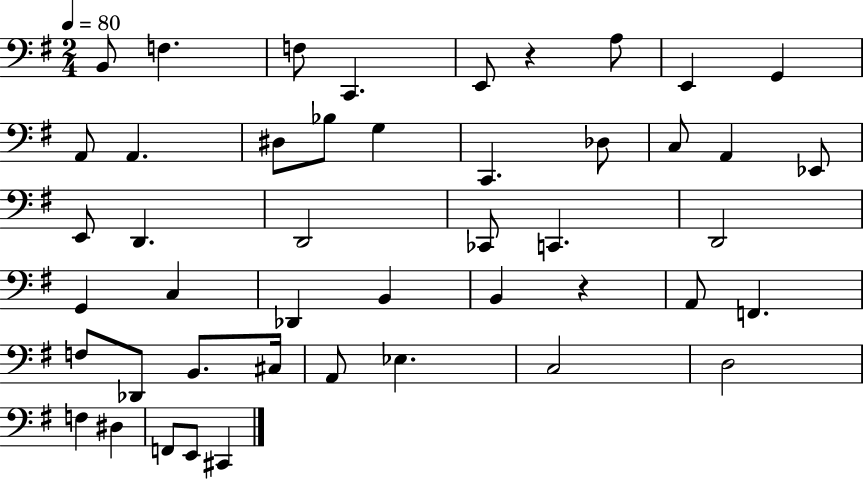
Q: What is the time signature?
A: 2/4